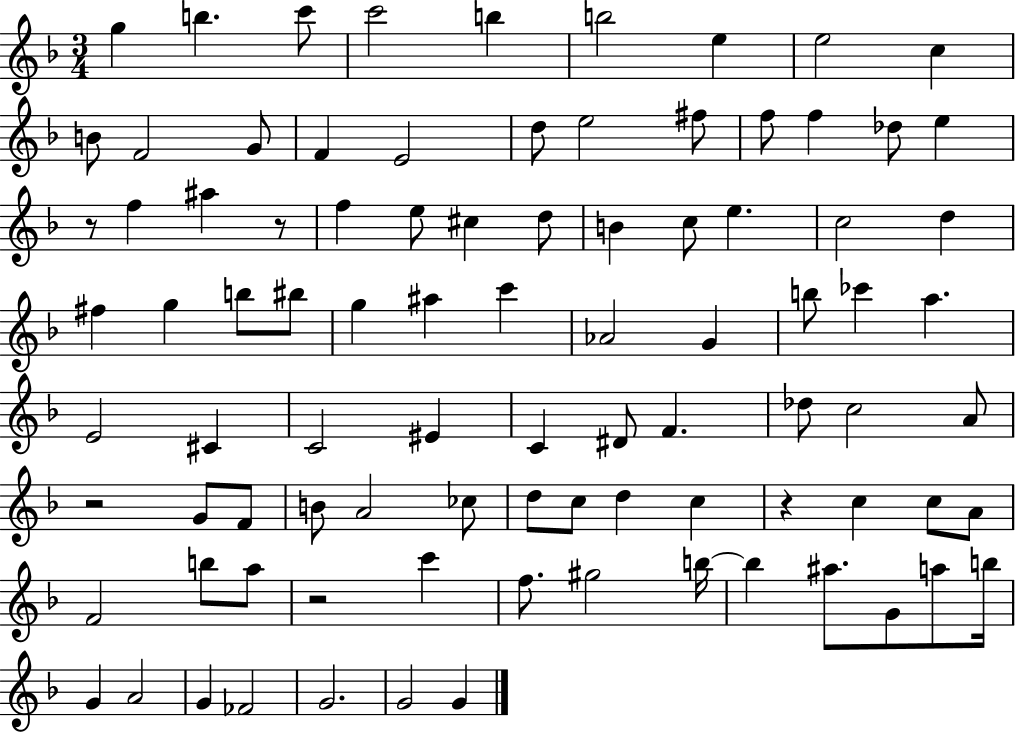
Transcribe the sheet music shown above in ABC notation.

X:1
T:
M:3/4
L:1/8
K:F
g2 =b3 c' | c'4 =b2 | =b4 e2 | e4 c2 |
=B F4 G | F2 E4 | d e4 ^f | f f2 _d e2 |
z f2 ^a2 z | f2 e ^c2 d | =B2 c e3 | c4 d2 |
^f2 g2 =b ^b | g2 ^a2 c'2 | _A4 G2 | =b _c'2 a3 |
E4 ^C2 | C4 ^E2 | C2 ^D F3 | _d c4 A |
z4 G F | =B A4 _c | d c d2 c2 | z2 c2 c A |
F4 =b a | z4 c'2 | f3/2 ^g4 =b/2- | =b2 ^a3/2 G =a =b/2 |
G2 A4 | G2 _F4 | G6 | G4 G2 |]